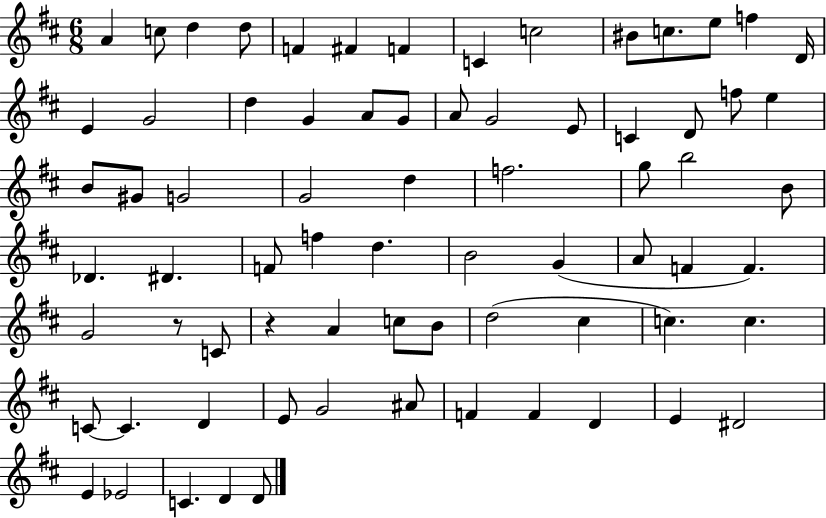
A4/q C5/e D5/q D5/e F4/q F#4/q F4/q C4/q C5/h B#4/e C5/e. E5/e F5/q D4/s E4/q G4/h D5/q G4/q A4/e G4/e A4/e G4/h E4/e C4/q D4/e F5/e E5/q B4/e G#4/e G4/h G4/h D5/q F5/h. G5/e B5/h B4/e Db4/q. D#4/q. F4/e F5/q D5/q. B4/h G4/q A4/e F4/q F4/q. G4/h R/e C4/e R/q A4/q C5/e B4/e D5/h C#5/q C5/q. C5/q. C4/e C4/q. D4/q E4/e G4/h A#4/e F4/q F4/q D4/q E4/q D#4/h E4/q Eb4/h C4/q. D4/q D4/e